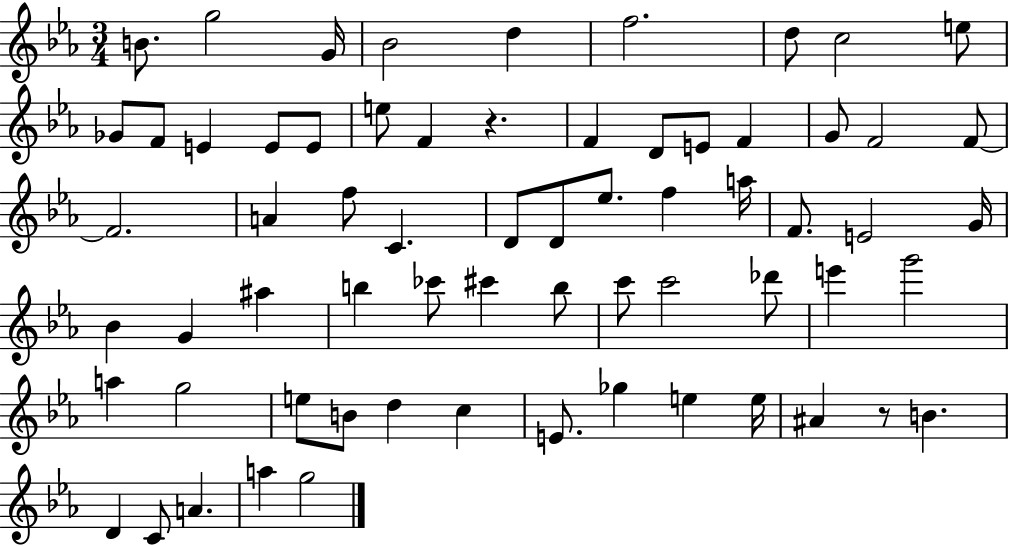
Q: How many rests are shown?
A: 2